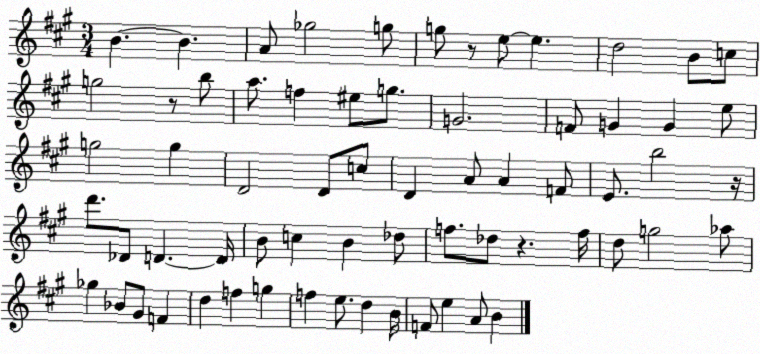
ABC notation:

X:1
T:
M:3/4
L:1/8
K:A
B3- B3 | A _g4 =g | =g z e- e3 | d4 B =c |
=g4 z b | a3/2 =f2 ^e =g3/2 | =G6 | =F =G2 =G2 e |
=g4 =g2 | D4 D =c | D2 A A2 =F | E3/2 b4 z/2 |
d'3/2 _D =D3- =D/2 | B =c2 B2 _d | =f3/2 _d z3 =f/2 | d =g4 _a |
_g2 _B ^G =F2 | d2 =f2 =g2 | =f2 e3/2 d2 B/2 | =F e2 A B2 |]